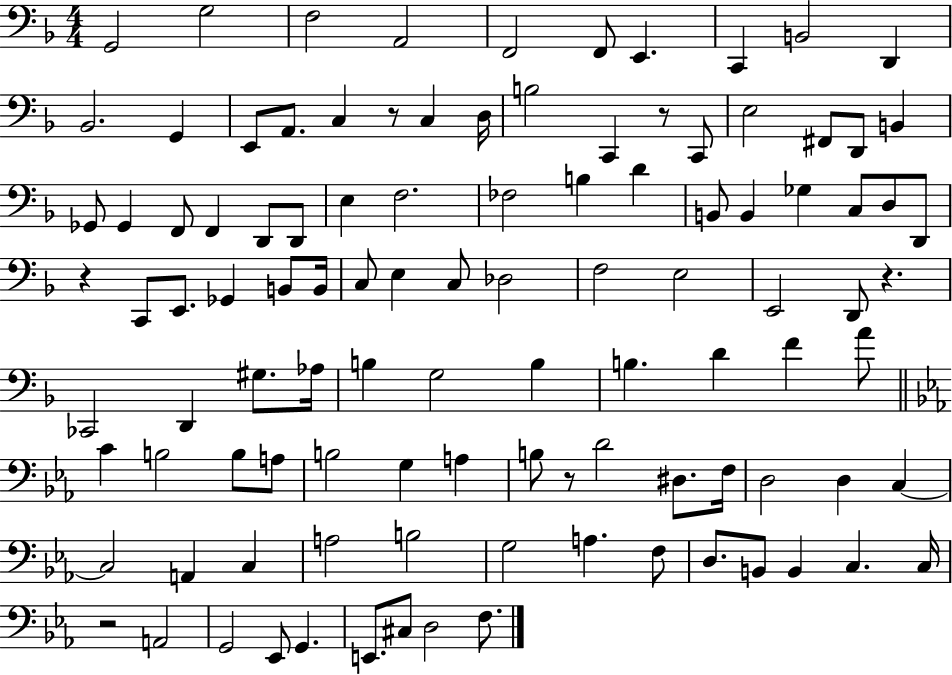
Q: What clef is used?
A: bass